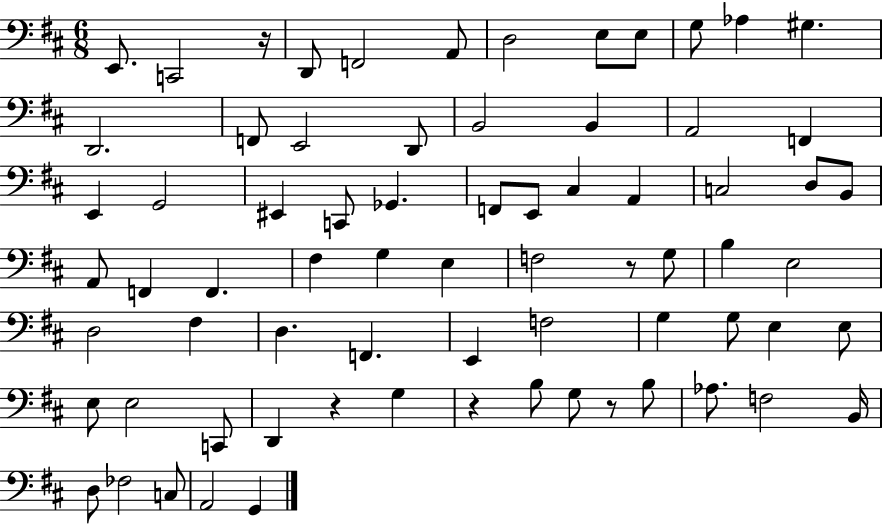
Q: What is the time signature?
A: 6/8